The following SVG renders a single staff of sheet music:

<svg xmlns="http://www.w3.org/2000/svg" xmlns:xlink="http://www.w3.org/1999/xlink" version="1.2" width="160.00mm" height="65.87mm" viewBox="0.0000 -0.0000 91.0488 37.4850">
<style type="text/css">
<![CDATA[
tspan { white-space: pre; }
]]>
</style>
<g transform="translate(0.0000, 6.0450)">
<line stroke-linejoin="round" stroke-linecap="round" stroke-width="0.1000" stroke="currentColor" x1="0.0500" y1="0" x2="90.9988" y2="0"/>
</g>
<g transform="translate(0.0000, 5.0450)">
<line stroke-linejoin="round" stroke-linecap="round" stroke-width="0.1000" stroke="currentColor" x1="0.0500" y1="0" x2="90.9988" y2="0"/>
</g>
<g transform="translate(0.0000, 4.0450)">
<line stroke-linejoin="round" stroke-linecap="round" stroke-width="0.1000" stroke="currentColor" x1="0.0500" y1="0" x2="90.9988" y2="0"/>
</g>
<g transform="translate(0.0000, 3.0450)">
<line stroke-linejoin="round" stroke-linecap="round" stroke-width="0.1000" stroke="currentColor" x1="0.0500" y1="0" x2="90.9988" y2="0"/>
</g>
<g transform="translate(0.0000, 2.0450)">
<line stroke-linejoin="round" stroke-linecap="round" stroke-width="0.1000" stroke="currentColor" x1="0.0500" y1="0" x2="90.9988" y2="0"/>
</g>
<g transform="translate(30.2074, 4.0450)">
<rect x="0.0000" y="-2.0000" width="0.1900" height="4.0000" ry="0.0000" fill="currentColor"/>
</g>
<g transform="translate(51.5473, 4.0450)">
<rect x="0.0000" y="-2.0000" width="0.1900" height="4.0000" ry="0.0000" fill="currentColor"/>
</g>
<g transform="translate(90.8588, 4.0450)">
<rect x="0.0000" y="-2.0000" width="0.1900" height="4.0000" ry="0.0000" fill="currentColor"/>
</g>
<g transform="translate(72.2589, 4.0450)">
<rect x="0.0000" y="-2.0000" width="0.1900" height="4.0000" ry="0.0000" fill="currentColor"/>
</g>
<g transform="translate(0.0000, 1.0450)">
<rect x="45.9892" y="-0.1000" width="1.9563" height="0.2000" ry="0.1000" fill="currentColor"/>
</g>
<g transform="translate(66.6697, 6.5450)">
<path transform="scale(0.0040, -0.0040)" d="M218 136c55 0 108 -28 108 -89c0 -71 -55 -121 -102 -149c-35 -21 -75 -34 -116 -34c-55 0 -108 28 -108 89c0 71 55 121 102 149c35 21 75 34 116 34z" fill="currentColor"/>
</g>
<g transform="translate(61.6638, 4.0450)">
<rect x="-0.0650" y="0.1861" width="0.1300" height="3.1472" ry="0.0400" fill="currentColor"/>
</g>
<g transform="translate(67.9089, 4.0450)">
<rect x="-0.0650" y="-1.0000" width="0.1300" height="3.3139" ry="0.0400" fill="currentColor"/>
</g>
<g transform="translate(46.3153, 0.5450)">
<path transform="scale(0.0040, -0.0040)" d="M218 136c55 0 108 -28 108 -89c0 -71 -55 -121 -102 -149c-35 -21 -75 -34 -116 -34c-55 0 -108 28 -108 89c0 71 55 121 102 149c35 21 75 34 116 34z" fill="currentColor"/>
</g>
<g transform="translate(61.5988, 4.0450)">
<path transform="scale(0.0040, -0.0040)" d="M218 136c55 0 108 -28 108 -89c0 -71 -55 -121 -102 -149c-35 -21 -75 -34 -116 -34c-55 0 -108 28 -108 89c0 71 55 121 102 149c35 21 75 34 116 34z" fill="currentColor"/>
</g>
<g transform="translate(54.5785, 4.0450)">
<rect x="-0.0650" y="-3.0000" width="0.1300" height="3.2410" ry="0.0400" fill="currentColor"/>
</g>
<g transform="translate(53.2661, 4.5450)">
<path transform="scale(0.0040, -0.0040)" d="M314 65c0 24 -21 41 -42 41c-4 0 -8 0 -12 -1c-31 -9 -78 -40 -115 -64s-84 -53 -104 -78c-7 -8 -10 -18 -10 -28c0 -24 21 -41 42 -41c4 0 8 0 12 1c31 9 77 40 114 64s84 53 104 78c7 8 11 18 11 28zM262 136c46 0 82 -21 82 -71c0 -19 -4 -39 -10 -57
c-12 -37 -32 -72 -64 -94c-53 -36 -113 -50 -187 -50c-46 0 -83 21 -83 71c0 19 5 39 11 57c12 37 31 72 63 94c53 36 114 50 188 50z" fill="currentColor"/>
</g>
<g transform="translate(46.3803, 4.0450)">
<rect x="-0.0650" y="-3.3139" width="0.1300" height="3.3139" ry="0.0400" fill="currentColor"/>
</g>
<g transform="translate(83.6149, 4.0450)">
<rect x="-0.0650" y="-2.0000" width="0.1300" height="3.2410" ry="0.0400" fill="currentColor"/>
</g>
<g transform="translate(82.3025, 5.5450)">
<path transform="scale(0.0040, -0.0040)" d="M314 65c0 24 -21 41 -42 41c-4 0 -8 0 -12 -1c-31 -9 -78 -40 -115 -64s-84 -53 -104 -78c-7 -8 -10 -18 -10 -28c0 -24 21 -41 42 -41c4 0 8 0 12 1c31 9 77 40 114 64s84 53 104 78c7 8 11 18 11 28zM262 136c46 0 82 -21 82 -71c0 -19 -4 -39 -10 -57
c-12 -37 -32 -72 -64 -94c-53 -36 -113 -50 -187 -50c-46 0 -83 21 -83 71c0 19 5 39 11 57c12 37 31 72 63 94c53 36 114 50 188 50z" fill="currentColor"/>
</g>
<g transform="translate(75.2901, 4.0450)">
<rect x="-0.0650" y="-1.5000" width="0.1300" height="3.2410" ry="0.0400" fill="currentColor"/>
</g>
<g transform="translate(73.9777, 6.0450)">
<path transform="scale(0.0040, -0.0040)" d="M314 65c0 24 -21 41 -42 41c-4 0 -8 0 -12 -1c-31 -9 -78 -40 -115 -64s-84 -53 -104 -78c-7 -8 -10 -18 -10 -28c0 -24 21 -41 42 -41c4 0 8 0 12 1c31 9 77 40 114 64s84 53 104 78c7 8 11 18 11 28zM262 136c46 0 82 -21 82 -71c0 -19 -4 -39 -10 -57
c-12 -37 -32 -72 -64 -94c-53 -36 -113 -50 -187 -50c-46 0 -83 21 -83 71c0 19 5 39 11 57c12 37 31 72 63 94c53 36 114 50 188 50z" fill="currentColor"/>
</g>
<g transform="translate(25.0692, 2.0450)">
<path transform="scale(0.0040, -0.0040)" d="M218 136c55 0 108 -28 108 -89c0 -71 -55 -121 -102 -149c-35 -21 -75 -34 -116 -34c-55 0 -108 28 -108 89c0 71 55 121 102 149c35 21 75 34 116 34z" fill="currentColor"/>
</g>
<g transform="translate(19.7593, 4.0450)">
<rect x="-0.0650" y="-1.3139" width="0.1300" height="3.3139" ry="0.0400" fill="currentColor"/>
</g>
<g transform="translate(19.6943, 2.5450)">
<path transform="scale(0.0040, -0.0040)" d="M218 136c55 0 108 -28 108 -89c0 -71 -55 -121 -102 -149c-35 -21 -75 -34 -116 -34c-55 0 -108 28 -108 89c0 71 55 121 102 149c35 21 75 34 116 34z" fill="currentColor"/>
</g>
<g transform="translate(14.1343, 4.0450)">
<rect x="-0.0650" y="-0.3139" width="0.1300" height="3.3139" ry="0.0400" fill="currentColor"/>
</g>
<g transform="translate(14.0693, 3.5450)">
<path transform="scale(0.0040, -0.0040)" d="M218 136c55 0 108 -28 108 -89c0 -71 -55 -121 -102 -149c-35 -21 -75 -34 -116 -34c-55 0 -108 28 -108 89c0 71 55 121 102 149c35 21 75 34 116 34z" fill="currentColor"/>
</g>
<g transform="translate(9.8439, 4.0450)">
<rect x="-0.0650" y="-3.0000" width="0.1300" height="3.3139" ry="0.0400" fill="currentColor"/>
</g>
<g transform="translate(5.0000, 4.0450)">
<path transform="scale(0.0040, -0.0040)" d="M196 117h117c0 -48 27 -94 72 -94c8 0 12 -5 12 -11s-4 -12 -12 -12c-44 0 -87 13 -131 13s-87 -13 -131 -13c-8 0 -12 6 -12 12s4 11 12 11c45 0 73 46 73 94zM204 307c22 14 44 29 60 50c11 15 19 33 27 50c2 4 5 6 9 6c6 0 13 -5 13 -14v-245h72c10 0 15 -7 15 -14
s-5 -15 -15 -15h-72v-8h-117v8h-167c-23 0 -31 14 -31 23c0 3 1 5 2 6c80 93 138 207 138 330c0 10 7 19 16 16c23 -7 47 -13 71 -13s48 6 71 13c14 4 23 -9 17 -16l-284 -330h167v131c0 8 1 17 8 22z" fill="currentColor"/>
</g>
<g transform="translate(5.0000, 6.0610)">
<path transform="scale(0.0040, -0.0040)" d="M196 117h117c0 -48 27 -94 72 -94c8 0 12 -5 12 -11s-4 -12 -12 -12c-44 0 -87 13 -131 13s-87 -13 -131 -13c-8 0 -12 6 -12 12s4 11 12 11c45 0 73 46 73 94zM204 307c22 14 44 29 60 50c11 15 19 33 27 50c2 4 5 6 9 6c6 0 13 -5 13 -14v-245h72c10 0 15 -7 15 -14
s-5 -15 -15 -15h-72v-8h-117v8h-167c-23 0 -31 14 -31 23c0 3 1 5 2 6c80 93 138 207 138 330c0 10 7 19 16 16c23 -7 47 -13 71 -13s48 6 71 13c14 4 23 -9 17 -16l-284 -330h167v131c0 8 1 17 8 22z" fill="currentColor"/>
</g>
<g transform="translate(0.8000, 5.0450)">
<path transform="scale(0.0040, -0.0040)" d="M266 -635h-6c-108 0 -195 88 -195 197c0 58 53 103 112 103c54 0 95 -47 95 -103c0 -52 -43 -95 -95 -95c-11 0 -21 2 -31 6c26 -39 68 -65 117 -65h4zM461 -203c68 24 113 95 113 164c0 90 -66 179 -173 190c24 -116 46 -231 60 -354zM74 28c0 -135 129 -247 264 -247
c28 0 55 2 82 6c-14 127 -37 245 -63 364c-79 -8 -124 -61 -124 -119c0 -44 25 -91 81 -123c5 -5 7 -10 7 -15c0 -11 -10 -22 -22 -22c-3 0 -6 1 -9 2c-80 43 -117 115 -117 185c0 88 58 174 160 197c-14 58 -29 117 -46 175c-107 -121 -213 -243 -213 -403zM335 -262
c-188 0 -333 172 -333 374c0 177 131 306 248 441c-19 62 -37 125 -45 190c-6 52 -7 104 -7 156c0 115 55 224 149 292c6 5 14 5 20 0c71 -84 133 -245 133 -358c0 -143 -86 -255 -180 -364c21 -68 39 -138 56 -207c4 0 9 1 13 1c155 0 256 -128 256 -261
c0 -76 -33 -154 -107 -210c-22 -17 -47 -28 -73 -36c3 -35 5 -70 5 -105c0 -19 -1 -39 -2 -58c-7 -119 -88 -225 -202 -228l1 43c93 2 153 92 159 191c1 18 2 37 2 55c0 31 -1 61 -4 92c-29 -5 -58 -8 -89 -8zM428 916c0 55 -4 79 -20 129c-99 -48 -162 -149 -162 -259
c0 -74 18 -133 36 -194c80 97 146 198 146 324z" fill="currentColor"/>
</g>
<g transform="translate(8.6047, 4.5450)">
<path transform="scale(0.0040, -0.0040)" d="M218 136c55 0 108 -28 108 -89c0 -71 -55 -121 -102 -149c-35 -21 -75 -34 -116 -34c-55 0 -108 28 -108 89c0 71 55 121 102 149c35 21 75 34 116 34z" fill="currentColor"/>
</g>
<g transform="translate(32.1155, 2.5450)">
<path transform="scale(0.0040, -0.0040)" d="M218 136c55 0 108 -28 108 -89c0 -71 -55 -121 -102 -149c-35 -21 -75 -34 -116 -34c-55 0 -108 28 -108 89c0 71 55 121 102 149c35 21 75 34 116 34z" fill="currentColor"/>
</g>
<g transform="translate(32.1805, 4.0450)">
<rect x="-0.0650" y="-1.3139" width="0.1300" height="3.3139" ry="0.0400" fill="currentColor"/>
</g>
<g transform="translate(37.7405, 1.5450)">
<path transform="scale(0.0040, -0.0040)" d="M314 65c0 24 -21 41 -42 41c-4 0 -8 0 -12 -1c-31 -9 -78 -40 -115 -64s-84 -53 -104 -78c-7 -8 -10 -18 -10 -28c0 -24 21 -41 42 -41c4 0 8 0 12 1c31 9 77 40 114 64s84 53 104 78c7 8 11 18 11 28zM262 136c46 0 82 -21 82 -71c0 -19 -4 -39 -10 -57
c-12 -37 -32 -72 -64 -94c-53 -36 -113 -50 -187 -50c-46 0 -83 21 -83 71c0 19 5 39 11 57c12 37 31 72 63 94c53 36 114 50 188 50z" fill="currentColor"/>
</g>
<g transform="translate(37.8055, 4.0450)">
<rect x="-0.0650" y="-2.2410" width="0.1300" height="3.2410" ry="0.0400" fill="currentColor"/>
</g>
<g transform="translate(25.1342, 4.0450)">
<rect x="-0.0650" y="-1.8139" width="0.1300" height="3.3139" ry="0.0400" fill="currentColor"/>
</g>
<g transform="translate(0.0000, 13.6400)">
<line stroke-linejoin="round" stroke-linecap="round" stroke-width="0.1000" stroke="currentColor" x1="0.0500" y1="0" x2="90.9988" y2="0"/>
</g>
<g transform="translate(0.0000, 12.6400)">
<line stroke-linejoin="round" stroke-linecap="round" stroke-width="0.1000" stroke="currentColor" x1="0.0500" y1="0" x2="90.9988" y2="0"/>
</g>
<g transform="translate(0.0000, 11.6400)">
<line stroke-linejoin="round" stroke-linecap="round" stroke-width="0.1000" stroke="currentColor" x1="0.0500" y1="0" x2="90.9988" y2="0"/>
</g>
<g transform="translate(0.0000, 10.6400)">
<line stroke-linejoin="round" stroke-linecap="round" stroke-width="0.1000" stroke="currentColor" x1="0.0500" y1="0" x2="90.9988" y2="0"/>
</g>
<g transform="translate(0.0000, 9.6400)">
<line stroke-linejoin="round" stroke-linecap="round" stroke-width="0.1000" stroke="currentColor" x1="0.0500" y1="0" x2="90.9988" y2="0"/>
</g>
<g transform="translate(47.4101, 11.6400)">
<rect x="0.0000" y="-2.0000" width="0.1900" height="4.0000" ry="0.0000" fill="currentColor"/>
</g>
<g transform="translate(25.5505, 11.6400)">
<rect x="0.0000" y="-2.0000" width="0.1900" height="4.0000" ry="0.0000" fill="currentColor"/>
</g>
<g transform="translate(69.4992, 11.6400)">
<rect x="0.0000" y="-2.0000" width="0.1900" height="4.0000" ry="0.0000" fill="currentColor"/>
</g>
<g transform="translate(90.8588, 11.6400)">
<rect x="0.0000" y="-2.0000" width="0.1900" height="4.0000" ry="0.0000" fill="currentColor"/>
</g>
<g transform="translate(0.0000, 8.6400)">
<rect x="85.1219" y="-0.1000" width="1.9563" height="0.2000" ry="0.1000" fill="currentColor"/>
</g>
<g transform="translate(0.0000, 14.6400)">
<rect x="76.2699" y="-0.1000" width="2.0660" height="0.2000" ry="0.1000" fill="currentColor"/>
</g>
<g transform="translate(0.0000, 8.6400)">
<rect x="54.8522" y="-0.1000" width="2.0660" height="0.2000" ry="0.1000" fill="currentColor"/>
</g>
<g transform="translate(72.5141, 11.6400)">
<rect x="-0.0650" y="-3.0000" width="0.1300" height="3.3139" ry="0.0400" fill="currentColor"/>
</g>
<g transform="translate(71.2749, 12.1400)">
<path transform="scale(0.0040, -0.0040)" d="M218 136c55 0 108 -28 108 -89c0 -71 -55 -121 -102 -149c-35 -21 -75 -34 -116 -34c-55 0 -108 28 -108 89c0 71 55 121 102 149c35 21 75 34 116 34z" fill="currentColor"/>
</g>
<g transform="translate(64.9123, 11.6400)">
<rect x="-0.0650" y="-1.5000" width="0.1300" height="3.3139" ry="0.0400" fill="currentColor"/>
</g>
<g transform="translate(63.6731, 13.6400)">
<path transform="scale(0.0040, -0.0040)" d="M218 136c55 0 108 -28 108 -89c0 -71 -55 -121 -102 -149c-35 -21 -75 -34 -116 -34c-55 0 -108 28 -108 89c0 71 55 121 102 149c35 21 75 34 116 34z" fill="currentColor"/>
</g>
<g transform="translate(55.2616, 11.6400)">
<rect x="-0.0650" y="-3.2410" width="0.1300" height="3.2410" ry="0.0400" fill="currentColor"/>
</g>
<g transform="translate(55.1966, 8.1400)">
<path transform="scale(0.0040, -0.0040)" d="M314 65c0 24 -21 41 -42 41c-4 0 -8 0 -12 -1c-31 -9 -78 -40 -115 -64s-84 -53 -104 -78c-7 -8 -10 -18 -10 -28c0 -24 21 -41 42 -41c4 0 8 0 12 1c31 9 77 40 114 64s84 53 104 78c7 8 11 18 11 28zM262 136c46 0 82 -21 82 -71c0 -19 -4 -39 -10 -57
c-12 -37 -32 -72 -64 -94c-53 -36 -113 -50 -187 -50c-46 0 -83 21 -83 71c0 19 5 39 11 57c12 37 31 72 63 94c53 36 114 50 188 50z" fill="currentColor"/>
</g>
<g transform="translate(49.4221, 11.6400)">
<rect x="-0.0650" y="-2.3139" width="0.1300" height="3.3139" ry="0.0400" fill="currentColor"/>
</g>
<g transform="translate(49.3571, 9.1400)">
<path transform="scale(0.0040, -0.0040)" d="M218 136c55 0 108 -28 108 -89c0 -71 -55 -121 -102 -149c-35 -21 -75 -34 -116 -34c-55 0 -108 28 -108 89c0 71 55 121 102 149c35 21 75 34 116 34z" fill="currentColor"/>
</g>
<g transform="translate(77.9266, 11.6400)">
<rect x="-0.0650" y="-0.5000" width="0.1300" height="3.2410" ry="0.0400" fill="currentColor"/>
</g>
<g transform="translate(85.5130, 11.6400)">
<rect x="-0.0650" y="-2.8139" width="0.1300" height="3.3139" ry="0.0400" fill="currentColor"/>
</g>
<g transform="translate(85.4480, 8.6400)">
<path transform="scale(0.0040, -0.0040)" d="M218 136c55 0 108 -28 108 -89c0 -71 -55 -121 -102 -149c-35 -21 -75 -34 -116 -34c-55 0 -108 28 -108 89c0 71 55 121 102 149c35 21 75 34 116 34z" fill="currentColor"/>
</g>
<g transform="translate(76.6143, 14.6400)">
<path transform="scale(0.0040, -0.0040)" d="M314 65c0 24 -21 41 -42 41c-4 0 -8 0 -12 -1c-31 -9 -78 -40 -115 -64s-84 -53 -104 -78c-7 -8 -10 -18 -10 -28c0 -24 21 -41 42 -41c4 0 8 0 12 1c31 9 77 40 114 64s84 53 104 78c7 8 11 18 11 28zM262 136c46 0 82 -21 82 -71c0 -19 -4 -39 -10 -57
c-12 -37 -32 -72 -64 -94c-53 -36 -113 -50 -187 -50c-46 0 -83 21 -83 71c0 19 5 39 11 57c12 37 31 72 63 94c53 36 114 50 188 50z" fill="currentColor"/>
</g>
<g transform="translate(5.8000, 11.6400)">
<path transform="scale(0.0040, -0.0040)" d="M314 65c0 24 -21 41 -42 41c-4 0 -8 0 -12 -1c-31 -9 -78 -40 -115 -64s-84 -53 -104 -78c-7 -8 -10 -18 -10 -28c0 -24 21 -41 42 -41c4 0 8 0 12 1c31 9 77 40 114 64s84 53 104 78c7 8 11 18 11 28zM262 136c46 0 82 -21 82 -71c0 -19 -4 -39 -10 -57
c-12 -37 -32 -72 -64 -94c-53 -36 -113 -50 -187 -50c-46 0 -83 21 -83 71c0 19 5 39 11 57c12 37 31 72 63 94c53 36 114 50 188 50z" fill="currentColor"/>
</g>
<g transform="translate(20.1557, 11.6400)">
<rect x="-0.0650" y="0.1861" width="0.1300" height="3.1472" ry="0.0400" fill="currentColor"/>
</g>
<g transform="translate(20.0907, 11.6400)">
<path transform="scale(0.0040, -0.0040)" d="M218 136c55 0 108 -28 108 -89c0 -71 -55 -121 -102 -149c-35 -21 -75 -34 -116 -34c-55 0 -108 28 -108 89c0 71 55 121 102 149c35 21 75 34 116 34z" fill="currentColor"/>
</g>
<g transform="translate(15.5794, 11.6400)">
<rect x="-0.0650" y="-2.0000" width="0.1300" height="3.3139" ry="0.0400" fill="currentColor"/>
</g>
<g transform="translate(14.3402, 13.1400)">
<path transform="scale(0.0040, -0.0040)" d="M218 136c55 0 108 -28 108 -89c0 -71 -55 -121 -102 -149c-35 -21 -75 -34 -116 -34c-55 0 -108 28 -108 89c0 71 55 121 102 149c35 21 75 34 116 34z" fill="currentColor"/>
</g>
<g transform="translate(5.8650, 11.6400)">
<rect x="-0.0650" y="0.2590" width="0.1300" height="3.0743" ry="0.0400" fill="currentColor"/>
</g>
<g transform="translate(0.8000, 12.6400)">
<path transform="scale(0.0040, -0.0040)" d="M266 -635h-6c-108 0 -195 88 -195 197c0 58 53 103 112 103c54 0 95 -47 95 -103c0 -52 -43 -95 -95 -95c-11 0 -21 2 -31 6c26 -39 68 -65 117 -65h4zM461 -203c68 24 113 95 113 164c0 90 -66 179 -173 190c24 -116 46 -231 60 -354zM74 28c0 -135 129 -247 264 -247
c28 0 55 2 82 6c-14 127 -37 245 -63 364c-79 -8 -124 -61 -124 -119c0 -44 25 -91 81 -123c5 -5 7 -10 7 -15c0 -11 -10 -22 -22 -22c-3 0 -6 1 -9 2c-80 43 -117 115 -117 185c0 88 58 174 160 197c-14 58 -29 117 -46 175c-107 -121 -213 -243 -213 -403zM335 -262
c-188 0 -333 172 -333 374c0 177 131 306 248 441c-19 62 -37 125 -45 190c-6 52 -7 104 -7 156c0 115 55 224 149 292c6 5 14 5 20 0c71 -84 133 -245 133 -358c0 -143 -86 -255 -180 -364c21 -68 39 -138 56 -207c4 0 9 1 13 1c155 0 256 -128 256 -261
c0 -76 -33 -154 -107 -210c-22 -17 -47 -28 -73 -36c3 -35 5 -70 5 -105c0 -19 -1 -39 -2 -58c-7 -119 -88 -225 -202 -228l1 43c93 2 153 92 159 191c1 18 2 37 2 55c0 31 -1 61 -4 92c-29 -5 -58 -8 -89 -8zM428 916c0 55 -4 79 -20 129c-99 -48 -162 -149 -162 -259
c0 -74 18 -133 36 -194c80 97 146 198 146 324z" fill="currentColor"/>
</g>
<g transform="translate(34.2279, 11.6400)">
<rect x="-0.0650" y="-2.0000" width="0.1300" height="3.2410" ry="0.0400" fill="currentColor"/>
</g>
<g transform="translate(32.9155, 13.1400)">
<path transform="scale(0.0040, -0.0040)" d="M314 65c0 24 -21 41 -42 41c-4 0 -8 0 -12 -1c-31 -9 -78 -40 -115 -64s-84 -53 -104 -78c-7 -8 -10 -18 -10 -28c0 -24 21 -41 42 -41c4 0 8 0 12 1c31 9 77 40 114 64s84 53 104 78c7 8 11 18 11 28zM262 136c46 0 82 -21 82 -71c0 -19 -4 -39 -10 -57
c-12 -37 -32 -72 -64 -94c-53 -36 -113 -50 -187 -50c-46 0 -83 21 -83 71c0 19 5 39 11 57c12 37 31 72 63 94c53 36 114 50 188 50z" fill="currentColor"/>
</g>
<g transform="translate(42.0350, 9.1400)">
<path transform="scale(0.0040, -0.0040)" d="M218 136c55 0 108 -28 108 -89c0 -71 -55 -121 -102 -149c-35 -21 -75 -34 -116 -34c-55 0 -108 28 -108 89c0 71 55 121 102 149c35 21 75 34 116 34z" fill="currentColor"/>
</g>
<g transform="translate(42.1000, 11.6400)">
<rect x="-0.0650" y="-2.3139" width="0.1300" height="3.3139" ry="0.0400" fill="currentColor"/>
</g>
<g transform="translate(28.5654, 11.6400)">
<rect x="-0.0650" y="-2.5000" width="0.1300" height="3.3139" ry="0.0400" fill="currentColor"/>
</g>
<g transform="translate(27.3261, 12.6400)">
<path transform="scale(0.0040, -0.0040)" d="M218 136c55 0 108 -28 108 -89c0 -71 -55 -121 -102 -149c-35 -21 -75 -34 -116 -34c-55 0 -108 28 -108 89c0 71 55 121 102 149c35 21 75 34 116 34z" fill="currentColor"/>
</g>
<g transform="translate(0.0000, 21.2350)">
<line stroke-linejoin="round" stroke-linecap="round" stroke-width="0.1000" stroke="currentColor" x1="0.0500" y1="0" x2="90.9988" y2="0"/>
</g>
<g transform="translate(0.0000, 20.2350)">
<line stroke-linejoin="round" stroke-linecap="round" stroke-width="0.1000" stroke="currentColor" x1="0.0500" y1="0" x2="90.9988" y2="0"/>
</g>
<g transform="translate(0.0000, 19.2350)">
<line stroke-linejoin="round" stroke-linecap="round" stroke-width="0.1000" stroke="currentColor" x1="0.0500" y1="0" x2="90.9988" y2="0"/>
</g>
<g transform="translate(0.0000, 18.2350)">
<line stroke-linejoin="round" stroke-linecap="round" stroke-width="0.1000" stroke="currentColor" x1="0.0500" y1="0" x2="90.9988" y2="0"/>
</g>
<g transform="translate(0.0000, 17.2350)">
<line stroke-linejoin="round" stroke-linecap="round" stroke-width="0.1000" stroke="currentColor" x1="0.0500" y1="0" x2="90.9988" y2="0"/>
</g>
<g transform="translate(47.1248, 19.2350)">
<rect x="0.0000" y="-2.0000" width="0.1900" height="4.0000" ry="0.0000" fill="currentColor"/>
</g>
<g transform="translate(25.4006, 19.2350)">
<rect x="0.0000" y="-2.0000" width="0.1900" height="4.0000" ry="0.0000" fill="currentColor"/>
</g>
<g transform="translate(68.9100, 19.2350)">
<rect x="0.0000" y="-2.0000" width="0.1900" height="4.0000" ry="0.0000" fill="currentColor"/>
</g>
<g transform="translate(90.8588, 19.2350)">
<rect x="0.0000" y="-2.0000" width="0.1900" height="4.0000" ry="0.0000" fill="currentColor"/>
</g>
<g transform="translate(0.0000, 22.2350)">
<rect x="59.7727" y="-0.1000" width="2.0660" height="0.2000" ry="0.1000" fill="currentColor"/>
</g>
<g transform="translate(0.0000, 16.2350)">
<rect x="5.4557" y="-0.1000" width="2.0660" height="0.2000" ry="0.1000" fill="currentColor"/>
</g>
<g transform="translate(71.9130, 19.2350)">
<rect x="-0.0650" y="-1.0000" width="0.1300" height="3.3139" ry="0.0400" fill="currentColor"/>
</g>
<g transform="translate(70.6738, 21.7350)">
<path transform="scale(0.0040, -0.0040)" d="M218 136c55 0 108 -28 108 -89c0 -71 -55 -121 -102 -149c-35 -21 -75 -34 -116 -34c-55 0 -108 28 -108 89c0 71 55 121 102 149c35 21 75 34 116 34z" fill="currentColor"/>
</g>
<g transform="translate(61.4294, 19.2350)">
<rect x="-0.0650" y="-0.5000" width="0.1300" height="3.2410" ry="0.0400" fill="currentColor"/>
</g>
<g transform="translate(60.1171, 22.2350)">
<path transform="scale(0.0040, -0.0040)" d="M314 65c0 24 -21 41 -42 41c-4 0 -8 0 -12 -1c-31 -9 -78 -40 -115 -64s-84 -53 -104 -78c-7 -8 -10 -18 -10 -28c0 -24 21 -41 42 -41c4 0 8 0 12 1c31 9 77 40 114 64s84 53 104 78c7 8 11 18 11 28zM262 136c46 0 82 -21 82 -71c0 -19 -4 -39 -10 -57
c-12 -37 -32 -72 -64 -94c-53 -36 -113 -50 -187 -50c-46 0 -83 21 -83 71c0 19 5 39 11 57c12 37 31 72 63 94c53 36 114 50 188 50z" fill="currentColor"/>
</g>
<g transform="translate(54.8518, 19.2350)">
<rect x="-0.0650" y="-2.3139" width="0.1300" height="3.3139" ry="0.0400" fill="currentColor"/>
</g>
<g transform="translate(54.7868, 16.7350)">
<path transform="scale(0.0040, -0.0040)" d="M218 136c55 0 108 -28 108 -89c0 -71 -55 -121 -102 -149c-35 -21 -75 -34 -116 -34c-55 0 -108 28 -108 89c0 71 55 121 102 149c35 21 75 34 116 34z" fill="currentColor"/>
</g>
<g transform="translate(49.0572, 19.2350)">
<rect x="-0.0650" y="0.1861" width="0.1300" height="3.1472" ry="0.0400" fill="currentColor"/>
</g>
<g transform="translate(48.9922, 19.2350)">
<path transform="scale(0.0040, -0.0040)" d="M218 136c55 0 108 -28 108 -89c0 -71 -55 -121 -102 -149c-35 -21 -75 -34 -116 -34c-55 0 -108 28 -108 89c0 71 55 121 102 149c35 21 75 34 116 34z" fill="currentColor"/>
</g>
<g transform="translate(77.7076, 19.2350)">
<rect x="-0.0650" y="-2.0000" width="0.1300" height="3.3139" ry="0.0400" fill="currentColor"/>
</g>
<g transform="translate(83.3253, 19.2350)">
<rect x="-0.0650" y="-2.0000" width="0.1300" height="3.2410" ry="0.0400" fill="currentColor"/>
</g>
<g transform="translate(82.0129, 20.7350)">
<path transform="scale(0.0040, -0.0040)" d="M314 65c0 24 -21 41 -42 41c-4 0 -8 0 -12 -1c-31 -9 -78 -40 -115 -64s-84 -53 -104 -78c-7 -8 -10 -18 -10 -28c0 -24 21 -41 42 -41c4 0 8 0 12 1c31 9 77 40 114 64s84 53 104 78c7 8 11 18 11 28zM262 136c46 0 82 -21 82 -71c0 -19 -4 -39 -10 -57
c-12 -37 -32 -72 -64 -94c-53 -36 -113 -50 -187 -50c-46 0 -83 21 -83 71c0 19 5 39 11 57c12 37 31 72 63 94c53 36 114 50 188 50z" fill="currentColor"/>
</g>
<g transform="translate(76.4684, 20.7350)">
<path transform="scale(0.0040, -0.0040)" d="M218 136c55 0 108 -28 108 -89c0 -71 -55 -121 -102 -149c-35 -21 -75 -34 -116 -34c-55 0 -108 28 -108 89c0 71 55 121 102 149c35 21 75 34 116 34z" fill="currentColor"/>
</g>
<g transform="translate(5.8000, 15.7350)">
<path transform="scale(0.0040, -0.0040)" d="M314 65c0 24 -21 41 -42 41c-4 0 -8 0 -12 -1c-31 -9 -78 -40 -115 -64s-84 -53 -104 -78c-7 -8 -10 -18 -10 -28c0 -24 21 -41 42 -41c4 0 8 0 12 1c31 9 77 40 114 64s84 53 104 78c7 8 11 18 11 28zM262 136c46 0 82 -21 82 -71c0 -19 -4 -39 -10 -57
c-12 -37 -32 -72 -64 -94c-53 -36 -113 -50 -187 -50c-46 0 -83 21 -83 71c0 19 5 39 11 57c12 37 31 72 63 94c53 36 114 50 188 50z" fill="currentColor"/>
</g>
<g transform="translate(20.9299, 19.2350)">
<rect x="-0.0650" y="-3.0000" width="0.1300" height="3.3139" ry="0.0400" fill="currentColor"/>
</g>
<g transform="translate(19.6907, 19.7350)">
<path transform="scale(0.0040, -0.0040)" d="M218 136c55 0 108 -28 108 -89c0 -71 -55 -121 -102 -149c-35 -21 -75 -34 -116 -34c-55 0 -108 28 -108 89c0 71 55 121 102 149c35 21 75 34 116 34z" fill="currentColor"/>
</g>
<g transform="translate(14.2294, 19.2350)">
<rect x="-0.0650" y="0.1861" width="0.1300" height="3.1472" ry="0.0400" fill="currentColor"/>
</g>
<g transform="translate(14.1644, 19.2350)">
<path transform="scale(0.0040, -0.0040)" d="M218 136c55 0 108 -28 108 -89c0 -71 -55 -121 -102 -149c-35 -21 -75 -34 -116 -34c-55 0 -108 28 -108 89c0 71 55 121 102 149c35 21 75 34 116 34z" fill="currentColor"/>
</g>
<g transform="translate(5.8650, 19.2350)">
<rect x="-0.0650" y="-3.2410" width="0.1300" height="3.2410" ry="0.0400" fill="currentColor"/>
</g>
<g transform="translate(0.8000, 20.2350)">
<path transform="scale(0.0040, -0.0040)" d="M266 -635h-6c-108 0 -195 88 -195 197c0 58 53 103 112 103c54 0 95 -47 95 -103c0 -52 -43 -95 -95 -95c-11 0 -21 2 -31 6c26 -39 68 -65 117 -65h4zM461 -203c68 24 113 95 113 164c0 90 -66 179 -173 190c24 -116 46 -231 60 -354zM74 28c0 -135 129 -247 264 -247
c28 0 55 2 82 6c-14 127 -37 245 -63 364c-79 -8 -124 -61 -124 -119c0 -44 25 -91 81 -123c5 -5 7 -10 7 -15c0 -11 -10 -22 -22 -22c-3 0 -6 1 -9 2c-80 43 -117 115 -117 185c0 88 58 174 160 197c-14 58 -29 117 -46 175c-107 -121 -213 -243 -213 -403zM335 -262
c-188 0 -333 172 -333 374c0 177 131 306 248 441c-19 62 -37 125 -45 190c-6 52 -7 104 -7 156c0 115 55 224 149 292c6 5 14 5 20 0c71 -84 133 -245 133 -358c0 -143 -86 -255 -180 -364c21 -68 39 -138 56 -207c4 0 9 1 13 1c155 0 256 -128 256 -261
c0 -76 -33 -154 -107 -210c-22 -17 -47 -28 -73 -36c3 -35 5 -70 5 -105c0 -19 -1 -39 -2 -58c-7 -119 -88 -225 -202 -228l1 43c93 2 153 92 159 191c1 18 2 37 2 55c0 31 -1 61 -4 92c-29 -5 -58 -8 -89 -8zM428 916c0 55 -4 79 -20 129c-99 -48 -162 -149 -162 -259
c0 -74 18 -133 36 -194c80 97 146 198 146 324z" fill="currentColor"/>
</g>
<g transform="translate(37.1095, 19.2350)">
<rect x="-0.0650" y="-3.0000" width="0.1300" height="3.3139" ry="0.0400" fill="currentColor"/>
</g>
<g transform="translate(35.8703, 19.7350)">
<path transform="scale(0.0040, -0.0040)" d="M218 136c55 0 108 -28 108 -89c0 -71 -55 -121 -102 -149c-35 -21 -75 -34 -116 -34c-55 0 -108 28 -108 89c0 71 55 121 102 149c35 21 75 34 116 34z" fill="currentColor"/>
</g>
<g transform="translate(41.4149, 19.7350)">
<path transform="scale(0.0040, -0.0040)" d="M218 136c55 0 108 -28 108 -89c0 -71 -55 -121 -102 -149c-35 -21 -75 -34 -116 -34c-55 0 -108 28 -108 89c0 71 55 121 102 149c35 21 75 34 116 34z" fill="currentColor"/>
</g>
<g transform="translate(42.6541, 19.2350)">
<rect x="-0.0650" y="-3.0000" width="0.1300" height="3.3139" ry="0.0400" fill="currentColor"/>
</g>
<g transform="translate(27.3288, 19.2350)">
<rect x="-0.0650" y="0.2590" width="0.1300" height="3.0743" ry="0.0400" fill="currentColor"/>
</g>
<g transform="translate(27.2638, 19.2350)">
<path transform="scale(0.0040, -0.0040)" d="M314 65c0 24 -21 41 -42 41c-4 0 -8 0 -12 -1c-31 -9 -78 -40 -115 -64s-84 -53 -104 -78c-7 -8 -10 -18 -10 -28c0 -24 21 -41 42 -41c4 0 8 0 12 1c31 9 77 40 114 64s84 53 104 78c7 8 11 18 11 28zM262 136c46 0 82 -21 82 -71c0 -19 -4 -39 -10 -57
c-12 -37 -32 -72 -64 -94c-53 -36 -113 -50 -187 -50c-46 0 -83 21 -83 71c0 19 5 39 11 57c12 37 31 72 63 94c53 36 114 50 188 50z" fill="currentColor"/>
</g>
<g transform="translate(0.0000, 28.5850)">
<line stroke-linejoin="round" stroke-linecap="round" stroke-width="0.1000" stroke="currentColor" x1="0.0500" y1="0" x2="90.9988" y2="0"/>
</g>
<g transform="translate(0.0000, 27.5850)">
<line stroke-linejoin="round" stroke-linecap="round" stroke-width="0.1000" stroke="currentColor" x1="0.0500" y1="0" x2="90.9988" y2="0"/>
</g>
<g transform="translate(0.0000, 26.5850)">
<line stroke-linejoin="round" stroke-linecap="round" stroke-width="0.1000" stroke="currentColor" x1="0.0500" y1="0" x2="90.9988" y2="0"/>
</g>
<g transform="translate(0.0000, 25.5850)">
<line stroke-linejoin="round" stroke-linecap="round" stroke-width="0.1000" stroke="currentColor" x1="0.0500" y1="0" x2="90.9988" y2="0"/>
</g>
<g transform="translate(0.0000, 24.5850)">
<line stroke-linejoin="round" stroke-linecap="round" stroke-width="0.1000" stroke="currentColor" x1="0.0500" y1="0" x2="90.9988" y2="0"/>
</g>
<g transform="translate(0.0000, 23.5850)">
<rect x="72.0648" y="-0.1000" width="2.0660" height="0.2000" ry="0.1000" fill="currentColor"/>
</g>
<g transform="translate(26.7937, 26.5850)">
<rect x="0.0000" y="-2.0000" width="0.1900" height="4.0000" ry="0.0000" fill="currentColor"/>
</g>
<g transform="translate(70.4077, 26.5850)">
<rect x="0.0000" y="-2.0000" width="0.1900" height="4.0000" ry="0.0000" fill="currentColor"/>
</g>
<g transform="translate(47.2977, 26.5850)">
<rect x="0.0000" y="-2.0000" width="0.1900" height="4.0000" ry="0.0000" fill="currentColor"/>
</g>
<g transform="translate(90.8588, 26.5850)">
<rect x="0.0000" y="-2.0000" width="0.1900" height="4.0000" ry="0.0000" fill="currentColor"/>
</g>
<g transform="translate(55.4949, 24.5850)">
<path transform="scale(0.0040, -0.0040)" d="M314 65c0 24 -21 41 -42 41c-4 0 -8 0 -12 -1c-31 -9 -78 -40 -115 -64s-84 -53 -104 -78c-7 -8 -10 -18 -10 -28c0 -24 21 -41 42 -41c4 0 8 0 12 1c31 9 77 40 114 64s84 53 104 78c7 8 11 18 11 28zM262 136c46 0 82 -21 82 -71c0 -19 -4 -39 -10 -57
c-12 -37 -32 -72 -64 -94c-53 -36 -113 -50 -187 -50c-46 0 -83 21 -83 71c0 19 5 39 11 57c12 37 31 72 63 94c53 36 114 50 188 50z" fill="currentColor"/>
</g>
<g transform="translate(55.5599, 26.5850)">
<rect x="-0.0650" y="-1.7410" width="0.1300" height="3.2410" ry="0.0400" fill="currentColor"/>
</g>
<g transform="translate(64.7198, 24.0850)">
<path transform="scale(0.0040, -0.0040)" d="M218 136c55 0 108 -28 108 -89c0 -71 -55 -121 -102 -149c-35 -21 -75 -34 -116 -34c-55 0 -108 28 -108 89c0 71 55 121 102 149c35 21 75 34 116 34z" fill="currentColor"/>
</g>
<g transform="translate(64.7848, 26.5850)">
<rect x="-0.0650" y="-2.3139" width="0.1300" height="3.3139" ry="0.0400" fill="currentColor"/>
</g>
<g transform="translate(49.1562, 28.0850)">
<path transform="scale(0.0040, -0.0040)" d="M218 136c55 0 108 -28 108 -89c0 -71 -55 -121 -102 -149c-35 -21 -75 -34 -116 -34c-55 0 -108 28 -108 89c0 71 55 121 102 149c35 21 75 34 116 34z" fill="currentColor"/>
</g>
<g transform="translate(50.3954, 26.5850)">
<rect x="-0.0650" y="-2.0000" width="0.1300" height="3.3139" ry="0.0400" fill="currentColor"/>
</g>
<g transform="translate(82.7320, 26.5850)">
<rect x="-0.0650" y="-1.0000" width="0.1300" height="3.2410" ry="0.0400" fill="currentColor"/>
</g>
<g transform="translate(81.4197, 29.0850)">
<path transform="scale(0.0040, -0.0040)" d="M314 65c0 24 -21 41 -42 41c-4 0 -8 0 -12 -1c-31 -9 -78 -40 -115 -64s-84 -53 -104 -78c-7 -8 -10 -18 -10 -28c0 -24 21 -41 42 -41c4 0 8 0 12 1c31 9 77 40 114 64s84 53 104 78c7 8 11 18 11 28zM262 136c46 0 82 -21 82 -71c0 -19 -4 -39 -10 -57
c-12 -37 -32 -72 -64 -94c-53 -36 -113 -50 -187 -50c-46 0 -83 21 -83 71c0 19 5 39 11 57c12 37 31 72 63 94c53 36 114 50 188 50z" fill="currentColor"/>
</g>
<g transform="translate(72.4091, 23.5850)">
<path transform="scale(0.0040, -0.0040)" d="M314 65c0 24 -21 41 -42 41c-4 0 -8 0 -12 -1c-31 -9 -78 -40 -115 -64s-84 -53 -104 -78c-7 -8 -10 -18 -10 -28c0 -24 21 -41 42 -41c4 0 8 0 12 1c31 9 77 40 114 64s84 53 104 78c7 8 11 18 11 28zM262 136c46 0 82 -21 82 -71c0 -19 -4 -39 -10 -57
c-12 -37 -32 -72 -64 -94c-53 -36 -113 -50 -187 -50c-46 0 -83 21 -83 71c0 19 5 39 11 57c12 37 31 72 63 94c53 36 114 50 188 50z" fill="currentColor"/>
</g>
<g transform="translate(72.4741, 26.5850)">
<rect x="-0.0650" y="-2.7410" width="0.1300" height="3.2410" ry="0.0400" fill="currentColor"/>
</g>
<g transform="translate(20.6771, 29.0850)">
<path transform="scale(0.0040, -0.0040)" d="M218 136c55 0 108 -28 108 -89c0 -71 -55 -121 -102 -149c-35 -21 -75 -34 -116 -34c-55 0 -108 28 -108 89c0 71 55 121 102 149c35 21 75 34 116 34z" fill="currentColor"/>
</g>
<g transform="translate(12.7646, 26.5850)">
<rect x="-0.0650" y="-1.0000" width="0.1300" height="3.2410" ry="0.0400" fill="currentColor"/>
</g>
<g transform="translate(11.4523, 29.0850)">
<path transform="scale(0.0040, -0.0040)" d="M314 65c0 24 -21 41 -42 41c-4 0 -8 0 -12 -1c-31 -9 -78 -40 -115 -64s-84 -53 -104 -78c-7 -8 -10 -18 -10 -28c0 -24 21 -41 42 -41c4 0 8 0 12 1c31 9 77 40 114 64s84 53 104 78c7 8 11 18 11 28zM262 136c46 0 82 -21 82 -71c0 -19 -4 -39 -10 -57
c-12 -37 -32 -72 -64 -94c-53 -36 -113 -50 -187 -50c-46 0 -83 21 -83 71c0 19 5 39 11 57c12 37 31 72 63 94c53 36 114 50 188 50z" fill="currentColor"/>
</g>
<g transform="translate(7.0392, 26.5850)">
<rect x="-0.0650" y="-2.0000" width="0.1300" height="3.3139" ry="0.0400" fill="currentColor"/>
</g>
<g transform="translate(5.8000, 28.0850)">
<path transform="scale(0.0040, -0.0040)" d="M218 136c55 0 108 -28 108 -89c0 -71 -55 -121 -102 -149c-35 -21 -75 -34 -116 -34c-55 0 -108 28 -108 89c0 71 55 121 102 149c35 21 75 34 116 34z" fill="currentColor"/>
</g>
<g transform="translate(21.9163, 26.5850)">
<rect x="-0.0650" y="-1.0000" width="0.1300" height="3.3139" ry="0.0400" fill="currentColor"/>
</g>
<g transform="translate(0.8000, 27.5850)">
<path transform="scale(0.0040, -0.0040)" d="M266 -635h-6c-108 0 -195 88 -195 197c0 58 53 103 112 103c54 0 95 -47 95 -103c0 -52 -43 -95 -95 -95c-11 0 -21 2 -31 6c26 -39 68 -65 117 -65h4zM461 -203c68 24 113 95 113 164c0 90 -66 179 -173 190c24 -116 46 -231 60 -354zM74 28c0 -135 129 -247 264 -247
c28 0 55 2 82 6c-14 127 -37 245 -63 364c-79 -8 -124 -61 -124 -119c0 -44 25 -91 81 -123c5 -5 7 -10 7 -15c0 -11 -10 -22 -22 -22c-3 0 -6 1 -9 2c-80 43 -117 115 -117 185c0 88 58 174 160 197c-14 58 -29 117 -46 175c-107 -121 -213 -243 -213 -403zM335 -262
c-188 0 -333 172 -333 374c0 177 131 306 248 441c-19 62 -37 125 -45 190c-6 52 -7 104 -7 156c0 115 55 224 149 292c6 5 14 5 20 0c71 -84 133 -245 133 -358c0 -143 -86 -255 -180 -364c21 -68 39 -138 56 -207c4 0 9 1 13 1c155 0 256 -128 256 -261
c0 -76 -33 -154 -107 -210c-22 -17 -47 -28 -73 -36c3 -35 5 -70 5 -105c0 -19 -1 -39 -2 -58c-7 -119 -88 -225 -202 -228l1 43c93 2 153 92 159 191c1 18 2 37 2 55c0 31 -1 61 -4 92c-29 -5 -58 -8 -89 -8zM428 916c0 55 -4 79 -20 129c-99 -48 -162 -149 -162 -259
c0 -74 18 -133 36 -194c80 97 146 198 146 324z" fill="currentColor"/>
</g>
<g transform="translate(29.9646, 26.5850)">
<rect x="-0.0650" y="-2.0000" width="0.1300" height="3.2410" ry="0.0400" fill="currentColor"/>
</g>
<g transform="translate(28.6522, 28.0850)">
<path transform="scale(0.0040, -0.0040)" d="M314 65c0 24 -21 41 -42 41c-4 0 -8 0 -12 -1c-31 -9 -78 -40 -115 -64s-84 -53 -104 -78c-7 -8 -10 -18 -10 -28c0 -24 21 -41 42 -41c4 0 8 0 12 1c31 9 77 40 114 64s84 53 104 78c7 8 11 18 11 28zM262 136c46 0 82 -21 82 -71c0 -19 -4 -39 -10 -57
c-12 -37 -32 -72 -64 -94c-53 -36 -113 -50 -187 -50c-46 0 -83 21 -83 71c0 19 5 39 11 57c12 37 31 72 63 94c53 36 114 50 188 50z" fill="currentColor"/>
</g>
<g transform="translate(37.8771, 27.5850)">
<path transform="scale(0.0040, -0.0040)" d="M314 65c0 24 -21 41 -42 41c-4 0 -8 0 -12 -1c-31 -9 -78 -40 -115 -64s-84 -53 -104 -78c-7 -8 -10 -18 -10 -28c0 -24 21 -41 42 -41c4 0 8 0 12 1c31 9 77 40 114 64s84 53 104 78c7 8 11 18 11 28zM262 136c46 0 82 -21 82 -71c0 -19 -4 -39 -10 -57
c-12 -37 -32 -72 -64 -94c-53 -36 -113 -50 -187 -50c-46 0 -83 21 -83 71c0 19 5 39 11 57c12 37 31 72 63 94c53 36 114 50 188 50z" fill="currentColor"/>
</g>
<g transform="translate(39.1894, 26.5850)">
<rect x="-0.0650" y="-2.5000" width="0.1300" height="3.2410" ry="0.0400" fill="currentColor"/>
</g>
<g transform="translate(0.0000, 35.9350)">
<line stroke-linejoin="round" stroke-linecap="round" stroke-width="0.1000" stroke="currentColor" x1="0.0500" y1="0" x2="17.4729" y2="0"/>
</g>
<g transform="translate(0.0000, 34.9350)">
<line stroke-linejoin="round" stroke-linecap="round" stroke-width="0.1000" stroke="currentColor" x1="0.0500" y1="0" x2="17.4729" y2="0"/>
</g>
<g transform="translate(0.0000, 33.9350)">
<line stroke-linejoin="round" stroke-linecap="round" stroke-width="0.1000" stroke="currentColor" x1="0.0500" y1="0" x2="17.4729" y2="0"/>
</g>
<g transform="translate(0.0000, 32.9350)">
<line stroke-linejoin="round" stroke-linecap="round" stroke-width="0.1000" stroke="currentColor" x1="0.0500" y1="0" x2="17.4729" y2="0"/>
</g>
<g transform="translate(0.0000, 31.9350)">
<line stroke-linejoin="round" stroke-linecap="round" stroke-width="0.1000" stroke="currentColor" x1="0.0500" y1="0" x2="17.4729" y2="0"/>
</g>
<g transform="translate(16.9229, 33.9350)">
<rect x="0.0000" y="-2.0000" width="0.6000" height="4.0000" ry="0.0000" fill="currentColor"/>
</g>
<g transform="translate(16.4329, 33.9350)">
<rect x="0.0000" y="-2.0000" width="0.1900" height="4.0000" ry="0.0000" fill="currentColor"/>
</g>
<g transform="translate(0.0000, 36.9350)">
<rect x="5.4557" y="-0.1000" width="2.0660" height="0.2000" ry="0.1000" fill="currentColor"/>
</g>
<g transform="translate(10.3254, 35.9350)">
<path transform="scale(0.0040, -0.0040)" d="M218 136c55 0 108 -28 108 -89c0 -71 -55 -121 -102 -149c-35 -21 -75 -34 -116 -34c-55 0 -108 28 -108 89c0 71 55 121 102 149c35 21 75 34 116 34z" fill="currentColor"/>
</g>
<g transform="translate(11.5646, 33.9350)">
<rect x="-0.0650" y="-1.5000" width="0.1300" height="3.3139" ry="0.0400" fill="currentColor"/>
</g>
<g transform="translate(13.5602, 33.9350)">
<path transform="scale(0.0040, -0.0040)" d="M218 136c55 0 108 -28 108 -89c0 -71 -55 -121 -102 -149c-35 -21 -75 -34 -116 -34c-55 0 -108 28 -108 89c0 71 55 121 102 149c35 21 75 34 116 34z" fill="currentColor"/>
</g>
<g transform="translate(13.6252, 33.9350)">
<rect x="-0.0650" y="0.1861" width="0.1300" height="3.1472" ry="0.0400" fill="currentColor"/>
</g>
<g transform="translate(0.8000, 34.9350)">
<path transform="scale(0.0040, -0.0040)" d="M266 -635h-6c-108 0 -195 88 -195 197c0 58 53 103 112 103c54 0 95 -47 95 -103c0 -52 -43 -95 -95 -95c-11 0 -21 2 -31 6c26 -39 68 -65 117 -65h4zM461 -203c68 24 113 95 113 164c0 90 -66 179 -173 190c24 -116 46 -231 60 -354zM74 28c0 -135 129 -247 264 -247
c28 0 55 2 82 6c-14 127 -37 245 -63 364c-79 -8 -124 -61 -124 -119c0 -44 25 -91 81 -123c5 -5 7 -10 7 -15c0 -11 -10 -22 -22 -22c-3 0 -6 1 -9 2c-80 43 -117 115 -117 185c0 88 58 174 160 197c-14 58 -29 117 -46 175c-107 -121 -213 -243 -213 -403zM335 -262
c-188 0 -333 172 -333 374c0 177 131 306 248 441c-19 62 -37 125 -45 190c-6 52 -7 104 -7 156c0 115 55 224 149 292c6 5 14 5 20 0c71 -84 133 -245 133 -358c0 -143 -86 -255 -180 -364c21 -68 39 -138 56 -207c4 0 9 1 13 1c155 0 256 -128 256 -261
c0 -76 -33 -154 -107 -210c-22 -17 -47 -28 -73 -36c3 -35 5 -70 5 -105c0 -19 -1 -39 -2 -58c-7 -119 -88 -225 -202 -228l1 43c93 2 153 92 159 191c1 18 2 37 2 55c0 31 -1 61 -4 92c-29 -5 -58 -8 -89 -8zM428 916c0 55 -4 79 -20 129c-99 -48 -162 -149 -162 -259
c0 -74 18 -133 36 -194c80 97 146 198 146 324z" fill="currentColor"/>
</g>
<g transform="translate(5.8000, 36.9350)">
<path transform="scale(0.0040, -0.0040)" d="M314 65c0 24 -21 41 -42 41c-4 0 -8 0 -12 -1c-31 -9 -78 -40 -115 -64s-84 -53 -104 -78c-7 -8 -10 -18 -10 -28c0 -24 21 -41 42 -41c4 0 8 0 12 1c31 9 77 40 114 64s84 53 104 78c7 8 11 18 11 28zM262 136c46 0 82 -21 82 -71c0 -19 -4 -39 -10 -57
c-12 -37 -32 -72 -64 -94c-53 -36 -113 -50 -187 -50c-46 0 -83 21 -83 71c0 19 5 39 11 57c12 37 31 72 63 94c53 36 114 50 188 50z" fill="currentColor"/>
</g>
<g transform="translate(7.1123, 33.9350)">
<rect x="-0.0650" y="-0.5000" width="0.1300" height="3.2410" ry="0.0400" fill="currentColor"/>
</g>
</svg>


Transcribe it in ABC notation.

X:1
T:
M:4/4
L:1/8
K:C
A2 c2 e2 f2 | e2 g4 b2 | A4 B2 D2 | E4 F4 |
B4 F2 B2 | G2 F4 g2 | g2 b4 E2 | A2 C4 a2 |
b4 B2 A2 | B4 A2 A2 | B2 g2 C4 | D2 F2 F4 |
F2 D4 D2 | F4 G4 | F2 f4 g2 | a4 D4 |
C4 E2 B2 |]